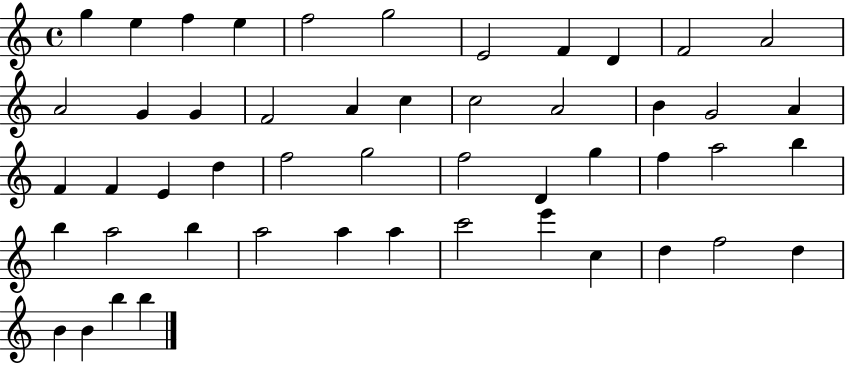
X:1
T:
M:C
L:1/8
K:C
g2 e2 f2 e2 | f4 g4 | E4 F2 D2 | F4 A4 |
A4 G2 G2 | F4 A2 c2 | c4 A4 | B2 G4 A2 |
F2 F2 E2 d2 | f4 g4 | f4 D2 g2 | f2 a4 b2 |
b2 a4 b2 | a4 a2 a2 | c'4 e'2 c2 | d2 f4 d2 |
B2 B2 b2 b2 |]